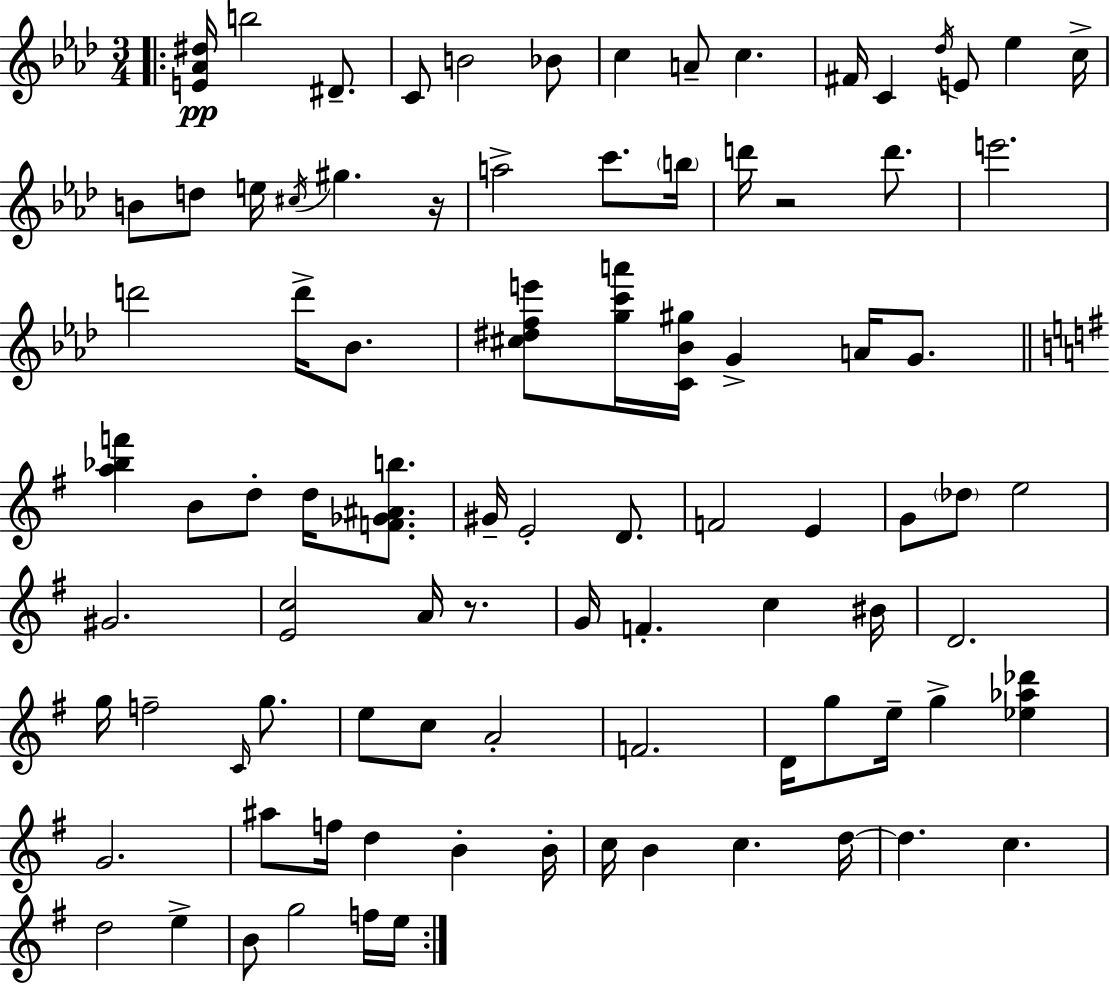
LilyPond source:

{
  \clef treble
  \numericTimeSignature
  \time 3/4
  \key f \minor
  \repeat volta 2 { \bar ".|:" <e' aes' dis''>16\pp b''2 dis'8.-- | c'8 b'2 bes'8 | c''4 a'8-- c''4. | fis'16 c'4 \acciaccatura { des''16 } e'8 ees''4 c''16-> | \break b'8 d''8 e''16 \acciaccatura { cis''16 } gis''4. r16 | a''2-> c'''8. \parenthesize b''16 | d'''16 r2 d'''8. | e'''2. | \break d'''2 d'''16-> bes'8. | <cis'' dis'' f'' e'''>8 <g'' c''' a'''>16 <c' bes' gis''>16 g'4-> a'16 g'8. | \bar "||" \break \key e \minor <a'' bes'' f'''>4 b'8 d''8-. d''16 <f' ges' ais' b''>8. | gis'16-- e'2-. d'8. | f'2 e'4 | g'8 \parenthesize des''8 e''2 | \break gis'2. | <e' c''>2 a'16 r8. | g'16 f'4.-. c''4 bis'16 | d'2. | \break g''16 f''2-- \grace { c'16 } g''8. | e''8 c''8 a'2-. | f'2. | d'16 g''8 e''16-- g''4-> <ees'' aes'' des'''>4 | \break g'2. | ais''8 f''16 d''4 b'4-. b'16-. | c''16 b'4 c''4. d''16~ | d''4. c''4. | \break d''2 e''4-> | b'8 g''2 f''16 e''16 | }
}